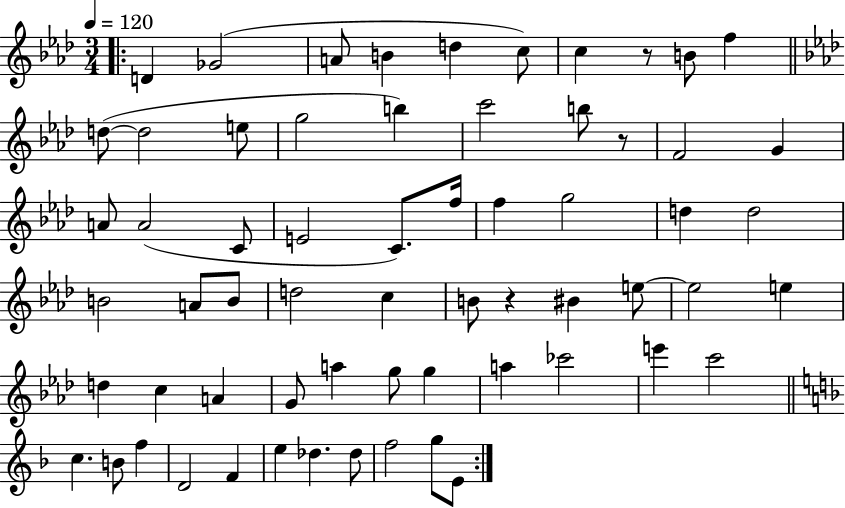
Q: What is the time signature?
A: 3/4